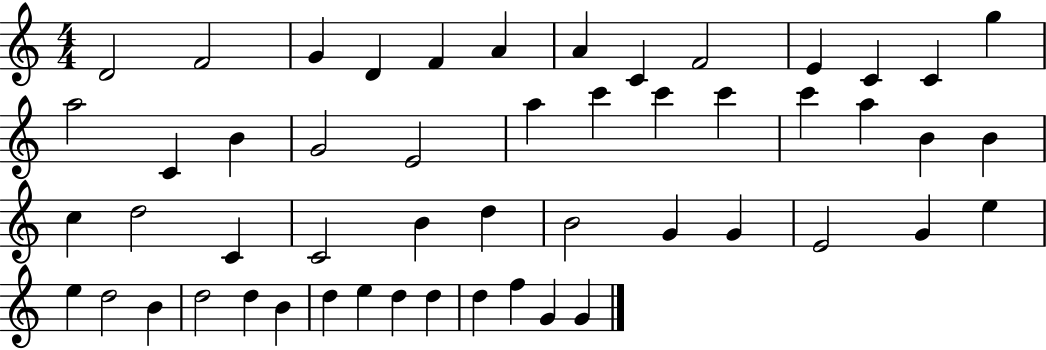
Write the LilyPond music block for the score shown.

{
  \clef treble
  \numericTimeSignature
  \time 4/4
  \key c \major
  d'2 f'2 | g'4 d'4 f'4 a'4 | a'4 c'4 f'2 | e'4 c'4 c'4 g''4 | \break a''2 c'4 b'4 | g'2 e'2 | a''4 c'''4 c'''4 c'''4 | c'''4 a''4 b'4 b'4 | \break c''4 d''2 c'4 | c'2 b'4 d''4 | b'2 g'4 g'4 | e'2 g'4 e''4 | \break e''4 d''2 b'4 | d''2 d''4 b'4 | d''4 e''4 d''4 d''4 | d''4 f''4 g'4 g'4 | \break \bar "|."
}